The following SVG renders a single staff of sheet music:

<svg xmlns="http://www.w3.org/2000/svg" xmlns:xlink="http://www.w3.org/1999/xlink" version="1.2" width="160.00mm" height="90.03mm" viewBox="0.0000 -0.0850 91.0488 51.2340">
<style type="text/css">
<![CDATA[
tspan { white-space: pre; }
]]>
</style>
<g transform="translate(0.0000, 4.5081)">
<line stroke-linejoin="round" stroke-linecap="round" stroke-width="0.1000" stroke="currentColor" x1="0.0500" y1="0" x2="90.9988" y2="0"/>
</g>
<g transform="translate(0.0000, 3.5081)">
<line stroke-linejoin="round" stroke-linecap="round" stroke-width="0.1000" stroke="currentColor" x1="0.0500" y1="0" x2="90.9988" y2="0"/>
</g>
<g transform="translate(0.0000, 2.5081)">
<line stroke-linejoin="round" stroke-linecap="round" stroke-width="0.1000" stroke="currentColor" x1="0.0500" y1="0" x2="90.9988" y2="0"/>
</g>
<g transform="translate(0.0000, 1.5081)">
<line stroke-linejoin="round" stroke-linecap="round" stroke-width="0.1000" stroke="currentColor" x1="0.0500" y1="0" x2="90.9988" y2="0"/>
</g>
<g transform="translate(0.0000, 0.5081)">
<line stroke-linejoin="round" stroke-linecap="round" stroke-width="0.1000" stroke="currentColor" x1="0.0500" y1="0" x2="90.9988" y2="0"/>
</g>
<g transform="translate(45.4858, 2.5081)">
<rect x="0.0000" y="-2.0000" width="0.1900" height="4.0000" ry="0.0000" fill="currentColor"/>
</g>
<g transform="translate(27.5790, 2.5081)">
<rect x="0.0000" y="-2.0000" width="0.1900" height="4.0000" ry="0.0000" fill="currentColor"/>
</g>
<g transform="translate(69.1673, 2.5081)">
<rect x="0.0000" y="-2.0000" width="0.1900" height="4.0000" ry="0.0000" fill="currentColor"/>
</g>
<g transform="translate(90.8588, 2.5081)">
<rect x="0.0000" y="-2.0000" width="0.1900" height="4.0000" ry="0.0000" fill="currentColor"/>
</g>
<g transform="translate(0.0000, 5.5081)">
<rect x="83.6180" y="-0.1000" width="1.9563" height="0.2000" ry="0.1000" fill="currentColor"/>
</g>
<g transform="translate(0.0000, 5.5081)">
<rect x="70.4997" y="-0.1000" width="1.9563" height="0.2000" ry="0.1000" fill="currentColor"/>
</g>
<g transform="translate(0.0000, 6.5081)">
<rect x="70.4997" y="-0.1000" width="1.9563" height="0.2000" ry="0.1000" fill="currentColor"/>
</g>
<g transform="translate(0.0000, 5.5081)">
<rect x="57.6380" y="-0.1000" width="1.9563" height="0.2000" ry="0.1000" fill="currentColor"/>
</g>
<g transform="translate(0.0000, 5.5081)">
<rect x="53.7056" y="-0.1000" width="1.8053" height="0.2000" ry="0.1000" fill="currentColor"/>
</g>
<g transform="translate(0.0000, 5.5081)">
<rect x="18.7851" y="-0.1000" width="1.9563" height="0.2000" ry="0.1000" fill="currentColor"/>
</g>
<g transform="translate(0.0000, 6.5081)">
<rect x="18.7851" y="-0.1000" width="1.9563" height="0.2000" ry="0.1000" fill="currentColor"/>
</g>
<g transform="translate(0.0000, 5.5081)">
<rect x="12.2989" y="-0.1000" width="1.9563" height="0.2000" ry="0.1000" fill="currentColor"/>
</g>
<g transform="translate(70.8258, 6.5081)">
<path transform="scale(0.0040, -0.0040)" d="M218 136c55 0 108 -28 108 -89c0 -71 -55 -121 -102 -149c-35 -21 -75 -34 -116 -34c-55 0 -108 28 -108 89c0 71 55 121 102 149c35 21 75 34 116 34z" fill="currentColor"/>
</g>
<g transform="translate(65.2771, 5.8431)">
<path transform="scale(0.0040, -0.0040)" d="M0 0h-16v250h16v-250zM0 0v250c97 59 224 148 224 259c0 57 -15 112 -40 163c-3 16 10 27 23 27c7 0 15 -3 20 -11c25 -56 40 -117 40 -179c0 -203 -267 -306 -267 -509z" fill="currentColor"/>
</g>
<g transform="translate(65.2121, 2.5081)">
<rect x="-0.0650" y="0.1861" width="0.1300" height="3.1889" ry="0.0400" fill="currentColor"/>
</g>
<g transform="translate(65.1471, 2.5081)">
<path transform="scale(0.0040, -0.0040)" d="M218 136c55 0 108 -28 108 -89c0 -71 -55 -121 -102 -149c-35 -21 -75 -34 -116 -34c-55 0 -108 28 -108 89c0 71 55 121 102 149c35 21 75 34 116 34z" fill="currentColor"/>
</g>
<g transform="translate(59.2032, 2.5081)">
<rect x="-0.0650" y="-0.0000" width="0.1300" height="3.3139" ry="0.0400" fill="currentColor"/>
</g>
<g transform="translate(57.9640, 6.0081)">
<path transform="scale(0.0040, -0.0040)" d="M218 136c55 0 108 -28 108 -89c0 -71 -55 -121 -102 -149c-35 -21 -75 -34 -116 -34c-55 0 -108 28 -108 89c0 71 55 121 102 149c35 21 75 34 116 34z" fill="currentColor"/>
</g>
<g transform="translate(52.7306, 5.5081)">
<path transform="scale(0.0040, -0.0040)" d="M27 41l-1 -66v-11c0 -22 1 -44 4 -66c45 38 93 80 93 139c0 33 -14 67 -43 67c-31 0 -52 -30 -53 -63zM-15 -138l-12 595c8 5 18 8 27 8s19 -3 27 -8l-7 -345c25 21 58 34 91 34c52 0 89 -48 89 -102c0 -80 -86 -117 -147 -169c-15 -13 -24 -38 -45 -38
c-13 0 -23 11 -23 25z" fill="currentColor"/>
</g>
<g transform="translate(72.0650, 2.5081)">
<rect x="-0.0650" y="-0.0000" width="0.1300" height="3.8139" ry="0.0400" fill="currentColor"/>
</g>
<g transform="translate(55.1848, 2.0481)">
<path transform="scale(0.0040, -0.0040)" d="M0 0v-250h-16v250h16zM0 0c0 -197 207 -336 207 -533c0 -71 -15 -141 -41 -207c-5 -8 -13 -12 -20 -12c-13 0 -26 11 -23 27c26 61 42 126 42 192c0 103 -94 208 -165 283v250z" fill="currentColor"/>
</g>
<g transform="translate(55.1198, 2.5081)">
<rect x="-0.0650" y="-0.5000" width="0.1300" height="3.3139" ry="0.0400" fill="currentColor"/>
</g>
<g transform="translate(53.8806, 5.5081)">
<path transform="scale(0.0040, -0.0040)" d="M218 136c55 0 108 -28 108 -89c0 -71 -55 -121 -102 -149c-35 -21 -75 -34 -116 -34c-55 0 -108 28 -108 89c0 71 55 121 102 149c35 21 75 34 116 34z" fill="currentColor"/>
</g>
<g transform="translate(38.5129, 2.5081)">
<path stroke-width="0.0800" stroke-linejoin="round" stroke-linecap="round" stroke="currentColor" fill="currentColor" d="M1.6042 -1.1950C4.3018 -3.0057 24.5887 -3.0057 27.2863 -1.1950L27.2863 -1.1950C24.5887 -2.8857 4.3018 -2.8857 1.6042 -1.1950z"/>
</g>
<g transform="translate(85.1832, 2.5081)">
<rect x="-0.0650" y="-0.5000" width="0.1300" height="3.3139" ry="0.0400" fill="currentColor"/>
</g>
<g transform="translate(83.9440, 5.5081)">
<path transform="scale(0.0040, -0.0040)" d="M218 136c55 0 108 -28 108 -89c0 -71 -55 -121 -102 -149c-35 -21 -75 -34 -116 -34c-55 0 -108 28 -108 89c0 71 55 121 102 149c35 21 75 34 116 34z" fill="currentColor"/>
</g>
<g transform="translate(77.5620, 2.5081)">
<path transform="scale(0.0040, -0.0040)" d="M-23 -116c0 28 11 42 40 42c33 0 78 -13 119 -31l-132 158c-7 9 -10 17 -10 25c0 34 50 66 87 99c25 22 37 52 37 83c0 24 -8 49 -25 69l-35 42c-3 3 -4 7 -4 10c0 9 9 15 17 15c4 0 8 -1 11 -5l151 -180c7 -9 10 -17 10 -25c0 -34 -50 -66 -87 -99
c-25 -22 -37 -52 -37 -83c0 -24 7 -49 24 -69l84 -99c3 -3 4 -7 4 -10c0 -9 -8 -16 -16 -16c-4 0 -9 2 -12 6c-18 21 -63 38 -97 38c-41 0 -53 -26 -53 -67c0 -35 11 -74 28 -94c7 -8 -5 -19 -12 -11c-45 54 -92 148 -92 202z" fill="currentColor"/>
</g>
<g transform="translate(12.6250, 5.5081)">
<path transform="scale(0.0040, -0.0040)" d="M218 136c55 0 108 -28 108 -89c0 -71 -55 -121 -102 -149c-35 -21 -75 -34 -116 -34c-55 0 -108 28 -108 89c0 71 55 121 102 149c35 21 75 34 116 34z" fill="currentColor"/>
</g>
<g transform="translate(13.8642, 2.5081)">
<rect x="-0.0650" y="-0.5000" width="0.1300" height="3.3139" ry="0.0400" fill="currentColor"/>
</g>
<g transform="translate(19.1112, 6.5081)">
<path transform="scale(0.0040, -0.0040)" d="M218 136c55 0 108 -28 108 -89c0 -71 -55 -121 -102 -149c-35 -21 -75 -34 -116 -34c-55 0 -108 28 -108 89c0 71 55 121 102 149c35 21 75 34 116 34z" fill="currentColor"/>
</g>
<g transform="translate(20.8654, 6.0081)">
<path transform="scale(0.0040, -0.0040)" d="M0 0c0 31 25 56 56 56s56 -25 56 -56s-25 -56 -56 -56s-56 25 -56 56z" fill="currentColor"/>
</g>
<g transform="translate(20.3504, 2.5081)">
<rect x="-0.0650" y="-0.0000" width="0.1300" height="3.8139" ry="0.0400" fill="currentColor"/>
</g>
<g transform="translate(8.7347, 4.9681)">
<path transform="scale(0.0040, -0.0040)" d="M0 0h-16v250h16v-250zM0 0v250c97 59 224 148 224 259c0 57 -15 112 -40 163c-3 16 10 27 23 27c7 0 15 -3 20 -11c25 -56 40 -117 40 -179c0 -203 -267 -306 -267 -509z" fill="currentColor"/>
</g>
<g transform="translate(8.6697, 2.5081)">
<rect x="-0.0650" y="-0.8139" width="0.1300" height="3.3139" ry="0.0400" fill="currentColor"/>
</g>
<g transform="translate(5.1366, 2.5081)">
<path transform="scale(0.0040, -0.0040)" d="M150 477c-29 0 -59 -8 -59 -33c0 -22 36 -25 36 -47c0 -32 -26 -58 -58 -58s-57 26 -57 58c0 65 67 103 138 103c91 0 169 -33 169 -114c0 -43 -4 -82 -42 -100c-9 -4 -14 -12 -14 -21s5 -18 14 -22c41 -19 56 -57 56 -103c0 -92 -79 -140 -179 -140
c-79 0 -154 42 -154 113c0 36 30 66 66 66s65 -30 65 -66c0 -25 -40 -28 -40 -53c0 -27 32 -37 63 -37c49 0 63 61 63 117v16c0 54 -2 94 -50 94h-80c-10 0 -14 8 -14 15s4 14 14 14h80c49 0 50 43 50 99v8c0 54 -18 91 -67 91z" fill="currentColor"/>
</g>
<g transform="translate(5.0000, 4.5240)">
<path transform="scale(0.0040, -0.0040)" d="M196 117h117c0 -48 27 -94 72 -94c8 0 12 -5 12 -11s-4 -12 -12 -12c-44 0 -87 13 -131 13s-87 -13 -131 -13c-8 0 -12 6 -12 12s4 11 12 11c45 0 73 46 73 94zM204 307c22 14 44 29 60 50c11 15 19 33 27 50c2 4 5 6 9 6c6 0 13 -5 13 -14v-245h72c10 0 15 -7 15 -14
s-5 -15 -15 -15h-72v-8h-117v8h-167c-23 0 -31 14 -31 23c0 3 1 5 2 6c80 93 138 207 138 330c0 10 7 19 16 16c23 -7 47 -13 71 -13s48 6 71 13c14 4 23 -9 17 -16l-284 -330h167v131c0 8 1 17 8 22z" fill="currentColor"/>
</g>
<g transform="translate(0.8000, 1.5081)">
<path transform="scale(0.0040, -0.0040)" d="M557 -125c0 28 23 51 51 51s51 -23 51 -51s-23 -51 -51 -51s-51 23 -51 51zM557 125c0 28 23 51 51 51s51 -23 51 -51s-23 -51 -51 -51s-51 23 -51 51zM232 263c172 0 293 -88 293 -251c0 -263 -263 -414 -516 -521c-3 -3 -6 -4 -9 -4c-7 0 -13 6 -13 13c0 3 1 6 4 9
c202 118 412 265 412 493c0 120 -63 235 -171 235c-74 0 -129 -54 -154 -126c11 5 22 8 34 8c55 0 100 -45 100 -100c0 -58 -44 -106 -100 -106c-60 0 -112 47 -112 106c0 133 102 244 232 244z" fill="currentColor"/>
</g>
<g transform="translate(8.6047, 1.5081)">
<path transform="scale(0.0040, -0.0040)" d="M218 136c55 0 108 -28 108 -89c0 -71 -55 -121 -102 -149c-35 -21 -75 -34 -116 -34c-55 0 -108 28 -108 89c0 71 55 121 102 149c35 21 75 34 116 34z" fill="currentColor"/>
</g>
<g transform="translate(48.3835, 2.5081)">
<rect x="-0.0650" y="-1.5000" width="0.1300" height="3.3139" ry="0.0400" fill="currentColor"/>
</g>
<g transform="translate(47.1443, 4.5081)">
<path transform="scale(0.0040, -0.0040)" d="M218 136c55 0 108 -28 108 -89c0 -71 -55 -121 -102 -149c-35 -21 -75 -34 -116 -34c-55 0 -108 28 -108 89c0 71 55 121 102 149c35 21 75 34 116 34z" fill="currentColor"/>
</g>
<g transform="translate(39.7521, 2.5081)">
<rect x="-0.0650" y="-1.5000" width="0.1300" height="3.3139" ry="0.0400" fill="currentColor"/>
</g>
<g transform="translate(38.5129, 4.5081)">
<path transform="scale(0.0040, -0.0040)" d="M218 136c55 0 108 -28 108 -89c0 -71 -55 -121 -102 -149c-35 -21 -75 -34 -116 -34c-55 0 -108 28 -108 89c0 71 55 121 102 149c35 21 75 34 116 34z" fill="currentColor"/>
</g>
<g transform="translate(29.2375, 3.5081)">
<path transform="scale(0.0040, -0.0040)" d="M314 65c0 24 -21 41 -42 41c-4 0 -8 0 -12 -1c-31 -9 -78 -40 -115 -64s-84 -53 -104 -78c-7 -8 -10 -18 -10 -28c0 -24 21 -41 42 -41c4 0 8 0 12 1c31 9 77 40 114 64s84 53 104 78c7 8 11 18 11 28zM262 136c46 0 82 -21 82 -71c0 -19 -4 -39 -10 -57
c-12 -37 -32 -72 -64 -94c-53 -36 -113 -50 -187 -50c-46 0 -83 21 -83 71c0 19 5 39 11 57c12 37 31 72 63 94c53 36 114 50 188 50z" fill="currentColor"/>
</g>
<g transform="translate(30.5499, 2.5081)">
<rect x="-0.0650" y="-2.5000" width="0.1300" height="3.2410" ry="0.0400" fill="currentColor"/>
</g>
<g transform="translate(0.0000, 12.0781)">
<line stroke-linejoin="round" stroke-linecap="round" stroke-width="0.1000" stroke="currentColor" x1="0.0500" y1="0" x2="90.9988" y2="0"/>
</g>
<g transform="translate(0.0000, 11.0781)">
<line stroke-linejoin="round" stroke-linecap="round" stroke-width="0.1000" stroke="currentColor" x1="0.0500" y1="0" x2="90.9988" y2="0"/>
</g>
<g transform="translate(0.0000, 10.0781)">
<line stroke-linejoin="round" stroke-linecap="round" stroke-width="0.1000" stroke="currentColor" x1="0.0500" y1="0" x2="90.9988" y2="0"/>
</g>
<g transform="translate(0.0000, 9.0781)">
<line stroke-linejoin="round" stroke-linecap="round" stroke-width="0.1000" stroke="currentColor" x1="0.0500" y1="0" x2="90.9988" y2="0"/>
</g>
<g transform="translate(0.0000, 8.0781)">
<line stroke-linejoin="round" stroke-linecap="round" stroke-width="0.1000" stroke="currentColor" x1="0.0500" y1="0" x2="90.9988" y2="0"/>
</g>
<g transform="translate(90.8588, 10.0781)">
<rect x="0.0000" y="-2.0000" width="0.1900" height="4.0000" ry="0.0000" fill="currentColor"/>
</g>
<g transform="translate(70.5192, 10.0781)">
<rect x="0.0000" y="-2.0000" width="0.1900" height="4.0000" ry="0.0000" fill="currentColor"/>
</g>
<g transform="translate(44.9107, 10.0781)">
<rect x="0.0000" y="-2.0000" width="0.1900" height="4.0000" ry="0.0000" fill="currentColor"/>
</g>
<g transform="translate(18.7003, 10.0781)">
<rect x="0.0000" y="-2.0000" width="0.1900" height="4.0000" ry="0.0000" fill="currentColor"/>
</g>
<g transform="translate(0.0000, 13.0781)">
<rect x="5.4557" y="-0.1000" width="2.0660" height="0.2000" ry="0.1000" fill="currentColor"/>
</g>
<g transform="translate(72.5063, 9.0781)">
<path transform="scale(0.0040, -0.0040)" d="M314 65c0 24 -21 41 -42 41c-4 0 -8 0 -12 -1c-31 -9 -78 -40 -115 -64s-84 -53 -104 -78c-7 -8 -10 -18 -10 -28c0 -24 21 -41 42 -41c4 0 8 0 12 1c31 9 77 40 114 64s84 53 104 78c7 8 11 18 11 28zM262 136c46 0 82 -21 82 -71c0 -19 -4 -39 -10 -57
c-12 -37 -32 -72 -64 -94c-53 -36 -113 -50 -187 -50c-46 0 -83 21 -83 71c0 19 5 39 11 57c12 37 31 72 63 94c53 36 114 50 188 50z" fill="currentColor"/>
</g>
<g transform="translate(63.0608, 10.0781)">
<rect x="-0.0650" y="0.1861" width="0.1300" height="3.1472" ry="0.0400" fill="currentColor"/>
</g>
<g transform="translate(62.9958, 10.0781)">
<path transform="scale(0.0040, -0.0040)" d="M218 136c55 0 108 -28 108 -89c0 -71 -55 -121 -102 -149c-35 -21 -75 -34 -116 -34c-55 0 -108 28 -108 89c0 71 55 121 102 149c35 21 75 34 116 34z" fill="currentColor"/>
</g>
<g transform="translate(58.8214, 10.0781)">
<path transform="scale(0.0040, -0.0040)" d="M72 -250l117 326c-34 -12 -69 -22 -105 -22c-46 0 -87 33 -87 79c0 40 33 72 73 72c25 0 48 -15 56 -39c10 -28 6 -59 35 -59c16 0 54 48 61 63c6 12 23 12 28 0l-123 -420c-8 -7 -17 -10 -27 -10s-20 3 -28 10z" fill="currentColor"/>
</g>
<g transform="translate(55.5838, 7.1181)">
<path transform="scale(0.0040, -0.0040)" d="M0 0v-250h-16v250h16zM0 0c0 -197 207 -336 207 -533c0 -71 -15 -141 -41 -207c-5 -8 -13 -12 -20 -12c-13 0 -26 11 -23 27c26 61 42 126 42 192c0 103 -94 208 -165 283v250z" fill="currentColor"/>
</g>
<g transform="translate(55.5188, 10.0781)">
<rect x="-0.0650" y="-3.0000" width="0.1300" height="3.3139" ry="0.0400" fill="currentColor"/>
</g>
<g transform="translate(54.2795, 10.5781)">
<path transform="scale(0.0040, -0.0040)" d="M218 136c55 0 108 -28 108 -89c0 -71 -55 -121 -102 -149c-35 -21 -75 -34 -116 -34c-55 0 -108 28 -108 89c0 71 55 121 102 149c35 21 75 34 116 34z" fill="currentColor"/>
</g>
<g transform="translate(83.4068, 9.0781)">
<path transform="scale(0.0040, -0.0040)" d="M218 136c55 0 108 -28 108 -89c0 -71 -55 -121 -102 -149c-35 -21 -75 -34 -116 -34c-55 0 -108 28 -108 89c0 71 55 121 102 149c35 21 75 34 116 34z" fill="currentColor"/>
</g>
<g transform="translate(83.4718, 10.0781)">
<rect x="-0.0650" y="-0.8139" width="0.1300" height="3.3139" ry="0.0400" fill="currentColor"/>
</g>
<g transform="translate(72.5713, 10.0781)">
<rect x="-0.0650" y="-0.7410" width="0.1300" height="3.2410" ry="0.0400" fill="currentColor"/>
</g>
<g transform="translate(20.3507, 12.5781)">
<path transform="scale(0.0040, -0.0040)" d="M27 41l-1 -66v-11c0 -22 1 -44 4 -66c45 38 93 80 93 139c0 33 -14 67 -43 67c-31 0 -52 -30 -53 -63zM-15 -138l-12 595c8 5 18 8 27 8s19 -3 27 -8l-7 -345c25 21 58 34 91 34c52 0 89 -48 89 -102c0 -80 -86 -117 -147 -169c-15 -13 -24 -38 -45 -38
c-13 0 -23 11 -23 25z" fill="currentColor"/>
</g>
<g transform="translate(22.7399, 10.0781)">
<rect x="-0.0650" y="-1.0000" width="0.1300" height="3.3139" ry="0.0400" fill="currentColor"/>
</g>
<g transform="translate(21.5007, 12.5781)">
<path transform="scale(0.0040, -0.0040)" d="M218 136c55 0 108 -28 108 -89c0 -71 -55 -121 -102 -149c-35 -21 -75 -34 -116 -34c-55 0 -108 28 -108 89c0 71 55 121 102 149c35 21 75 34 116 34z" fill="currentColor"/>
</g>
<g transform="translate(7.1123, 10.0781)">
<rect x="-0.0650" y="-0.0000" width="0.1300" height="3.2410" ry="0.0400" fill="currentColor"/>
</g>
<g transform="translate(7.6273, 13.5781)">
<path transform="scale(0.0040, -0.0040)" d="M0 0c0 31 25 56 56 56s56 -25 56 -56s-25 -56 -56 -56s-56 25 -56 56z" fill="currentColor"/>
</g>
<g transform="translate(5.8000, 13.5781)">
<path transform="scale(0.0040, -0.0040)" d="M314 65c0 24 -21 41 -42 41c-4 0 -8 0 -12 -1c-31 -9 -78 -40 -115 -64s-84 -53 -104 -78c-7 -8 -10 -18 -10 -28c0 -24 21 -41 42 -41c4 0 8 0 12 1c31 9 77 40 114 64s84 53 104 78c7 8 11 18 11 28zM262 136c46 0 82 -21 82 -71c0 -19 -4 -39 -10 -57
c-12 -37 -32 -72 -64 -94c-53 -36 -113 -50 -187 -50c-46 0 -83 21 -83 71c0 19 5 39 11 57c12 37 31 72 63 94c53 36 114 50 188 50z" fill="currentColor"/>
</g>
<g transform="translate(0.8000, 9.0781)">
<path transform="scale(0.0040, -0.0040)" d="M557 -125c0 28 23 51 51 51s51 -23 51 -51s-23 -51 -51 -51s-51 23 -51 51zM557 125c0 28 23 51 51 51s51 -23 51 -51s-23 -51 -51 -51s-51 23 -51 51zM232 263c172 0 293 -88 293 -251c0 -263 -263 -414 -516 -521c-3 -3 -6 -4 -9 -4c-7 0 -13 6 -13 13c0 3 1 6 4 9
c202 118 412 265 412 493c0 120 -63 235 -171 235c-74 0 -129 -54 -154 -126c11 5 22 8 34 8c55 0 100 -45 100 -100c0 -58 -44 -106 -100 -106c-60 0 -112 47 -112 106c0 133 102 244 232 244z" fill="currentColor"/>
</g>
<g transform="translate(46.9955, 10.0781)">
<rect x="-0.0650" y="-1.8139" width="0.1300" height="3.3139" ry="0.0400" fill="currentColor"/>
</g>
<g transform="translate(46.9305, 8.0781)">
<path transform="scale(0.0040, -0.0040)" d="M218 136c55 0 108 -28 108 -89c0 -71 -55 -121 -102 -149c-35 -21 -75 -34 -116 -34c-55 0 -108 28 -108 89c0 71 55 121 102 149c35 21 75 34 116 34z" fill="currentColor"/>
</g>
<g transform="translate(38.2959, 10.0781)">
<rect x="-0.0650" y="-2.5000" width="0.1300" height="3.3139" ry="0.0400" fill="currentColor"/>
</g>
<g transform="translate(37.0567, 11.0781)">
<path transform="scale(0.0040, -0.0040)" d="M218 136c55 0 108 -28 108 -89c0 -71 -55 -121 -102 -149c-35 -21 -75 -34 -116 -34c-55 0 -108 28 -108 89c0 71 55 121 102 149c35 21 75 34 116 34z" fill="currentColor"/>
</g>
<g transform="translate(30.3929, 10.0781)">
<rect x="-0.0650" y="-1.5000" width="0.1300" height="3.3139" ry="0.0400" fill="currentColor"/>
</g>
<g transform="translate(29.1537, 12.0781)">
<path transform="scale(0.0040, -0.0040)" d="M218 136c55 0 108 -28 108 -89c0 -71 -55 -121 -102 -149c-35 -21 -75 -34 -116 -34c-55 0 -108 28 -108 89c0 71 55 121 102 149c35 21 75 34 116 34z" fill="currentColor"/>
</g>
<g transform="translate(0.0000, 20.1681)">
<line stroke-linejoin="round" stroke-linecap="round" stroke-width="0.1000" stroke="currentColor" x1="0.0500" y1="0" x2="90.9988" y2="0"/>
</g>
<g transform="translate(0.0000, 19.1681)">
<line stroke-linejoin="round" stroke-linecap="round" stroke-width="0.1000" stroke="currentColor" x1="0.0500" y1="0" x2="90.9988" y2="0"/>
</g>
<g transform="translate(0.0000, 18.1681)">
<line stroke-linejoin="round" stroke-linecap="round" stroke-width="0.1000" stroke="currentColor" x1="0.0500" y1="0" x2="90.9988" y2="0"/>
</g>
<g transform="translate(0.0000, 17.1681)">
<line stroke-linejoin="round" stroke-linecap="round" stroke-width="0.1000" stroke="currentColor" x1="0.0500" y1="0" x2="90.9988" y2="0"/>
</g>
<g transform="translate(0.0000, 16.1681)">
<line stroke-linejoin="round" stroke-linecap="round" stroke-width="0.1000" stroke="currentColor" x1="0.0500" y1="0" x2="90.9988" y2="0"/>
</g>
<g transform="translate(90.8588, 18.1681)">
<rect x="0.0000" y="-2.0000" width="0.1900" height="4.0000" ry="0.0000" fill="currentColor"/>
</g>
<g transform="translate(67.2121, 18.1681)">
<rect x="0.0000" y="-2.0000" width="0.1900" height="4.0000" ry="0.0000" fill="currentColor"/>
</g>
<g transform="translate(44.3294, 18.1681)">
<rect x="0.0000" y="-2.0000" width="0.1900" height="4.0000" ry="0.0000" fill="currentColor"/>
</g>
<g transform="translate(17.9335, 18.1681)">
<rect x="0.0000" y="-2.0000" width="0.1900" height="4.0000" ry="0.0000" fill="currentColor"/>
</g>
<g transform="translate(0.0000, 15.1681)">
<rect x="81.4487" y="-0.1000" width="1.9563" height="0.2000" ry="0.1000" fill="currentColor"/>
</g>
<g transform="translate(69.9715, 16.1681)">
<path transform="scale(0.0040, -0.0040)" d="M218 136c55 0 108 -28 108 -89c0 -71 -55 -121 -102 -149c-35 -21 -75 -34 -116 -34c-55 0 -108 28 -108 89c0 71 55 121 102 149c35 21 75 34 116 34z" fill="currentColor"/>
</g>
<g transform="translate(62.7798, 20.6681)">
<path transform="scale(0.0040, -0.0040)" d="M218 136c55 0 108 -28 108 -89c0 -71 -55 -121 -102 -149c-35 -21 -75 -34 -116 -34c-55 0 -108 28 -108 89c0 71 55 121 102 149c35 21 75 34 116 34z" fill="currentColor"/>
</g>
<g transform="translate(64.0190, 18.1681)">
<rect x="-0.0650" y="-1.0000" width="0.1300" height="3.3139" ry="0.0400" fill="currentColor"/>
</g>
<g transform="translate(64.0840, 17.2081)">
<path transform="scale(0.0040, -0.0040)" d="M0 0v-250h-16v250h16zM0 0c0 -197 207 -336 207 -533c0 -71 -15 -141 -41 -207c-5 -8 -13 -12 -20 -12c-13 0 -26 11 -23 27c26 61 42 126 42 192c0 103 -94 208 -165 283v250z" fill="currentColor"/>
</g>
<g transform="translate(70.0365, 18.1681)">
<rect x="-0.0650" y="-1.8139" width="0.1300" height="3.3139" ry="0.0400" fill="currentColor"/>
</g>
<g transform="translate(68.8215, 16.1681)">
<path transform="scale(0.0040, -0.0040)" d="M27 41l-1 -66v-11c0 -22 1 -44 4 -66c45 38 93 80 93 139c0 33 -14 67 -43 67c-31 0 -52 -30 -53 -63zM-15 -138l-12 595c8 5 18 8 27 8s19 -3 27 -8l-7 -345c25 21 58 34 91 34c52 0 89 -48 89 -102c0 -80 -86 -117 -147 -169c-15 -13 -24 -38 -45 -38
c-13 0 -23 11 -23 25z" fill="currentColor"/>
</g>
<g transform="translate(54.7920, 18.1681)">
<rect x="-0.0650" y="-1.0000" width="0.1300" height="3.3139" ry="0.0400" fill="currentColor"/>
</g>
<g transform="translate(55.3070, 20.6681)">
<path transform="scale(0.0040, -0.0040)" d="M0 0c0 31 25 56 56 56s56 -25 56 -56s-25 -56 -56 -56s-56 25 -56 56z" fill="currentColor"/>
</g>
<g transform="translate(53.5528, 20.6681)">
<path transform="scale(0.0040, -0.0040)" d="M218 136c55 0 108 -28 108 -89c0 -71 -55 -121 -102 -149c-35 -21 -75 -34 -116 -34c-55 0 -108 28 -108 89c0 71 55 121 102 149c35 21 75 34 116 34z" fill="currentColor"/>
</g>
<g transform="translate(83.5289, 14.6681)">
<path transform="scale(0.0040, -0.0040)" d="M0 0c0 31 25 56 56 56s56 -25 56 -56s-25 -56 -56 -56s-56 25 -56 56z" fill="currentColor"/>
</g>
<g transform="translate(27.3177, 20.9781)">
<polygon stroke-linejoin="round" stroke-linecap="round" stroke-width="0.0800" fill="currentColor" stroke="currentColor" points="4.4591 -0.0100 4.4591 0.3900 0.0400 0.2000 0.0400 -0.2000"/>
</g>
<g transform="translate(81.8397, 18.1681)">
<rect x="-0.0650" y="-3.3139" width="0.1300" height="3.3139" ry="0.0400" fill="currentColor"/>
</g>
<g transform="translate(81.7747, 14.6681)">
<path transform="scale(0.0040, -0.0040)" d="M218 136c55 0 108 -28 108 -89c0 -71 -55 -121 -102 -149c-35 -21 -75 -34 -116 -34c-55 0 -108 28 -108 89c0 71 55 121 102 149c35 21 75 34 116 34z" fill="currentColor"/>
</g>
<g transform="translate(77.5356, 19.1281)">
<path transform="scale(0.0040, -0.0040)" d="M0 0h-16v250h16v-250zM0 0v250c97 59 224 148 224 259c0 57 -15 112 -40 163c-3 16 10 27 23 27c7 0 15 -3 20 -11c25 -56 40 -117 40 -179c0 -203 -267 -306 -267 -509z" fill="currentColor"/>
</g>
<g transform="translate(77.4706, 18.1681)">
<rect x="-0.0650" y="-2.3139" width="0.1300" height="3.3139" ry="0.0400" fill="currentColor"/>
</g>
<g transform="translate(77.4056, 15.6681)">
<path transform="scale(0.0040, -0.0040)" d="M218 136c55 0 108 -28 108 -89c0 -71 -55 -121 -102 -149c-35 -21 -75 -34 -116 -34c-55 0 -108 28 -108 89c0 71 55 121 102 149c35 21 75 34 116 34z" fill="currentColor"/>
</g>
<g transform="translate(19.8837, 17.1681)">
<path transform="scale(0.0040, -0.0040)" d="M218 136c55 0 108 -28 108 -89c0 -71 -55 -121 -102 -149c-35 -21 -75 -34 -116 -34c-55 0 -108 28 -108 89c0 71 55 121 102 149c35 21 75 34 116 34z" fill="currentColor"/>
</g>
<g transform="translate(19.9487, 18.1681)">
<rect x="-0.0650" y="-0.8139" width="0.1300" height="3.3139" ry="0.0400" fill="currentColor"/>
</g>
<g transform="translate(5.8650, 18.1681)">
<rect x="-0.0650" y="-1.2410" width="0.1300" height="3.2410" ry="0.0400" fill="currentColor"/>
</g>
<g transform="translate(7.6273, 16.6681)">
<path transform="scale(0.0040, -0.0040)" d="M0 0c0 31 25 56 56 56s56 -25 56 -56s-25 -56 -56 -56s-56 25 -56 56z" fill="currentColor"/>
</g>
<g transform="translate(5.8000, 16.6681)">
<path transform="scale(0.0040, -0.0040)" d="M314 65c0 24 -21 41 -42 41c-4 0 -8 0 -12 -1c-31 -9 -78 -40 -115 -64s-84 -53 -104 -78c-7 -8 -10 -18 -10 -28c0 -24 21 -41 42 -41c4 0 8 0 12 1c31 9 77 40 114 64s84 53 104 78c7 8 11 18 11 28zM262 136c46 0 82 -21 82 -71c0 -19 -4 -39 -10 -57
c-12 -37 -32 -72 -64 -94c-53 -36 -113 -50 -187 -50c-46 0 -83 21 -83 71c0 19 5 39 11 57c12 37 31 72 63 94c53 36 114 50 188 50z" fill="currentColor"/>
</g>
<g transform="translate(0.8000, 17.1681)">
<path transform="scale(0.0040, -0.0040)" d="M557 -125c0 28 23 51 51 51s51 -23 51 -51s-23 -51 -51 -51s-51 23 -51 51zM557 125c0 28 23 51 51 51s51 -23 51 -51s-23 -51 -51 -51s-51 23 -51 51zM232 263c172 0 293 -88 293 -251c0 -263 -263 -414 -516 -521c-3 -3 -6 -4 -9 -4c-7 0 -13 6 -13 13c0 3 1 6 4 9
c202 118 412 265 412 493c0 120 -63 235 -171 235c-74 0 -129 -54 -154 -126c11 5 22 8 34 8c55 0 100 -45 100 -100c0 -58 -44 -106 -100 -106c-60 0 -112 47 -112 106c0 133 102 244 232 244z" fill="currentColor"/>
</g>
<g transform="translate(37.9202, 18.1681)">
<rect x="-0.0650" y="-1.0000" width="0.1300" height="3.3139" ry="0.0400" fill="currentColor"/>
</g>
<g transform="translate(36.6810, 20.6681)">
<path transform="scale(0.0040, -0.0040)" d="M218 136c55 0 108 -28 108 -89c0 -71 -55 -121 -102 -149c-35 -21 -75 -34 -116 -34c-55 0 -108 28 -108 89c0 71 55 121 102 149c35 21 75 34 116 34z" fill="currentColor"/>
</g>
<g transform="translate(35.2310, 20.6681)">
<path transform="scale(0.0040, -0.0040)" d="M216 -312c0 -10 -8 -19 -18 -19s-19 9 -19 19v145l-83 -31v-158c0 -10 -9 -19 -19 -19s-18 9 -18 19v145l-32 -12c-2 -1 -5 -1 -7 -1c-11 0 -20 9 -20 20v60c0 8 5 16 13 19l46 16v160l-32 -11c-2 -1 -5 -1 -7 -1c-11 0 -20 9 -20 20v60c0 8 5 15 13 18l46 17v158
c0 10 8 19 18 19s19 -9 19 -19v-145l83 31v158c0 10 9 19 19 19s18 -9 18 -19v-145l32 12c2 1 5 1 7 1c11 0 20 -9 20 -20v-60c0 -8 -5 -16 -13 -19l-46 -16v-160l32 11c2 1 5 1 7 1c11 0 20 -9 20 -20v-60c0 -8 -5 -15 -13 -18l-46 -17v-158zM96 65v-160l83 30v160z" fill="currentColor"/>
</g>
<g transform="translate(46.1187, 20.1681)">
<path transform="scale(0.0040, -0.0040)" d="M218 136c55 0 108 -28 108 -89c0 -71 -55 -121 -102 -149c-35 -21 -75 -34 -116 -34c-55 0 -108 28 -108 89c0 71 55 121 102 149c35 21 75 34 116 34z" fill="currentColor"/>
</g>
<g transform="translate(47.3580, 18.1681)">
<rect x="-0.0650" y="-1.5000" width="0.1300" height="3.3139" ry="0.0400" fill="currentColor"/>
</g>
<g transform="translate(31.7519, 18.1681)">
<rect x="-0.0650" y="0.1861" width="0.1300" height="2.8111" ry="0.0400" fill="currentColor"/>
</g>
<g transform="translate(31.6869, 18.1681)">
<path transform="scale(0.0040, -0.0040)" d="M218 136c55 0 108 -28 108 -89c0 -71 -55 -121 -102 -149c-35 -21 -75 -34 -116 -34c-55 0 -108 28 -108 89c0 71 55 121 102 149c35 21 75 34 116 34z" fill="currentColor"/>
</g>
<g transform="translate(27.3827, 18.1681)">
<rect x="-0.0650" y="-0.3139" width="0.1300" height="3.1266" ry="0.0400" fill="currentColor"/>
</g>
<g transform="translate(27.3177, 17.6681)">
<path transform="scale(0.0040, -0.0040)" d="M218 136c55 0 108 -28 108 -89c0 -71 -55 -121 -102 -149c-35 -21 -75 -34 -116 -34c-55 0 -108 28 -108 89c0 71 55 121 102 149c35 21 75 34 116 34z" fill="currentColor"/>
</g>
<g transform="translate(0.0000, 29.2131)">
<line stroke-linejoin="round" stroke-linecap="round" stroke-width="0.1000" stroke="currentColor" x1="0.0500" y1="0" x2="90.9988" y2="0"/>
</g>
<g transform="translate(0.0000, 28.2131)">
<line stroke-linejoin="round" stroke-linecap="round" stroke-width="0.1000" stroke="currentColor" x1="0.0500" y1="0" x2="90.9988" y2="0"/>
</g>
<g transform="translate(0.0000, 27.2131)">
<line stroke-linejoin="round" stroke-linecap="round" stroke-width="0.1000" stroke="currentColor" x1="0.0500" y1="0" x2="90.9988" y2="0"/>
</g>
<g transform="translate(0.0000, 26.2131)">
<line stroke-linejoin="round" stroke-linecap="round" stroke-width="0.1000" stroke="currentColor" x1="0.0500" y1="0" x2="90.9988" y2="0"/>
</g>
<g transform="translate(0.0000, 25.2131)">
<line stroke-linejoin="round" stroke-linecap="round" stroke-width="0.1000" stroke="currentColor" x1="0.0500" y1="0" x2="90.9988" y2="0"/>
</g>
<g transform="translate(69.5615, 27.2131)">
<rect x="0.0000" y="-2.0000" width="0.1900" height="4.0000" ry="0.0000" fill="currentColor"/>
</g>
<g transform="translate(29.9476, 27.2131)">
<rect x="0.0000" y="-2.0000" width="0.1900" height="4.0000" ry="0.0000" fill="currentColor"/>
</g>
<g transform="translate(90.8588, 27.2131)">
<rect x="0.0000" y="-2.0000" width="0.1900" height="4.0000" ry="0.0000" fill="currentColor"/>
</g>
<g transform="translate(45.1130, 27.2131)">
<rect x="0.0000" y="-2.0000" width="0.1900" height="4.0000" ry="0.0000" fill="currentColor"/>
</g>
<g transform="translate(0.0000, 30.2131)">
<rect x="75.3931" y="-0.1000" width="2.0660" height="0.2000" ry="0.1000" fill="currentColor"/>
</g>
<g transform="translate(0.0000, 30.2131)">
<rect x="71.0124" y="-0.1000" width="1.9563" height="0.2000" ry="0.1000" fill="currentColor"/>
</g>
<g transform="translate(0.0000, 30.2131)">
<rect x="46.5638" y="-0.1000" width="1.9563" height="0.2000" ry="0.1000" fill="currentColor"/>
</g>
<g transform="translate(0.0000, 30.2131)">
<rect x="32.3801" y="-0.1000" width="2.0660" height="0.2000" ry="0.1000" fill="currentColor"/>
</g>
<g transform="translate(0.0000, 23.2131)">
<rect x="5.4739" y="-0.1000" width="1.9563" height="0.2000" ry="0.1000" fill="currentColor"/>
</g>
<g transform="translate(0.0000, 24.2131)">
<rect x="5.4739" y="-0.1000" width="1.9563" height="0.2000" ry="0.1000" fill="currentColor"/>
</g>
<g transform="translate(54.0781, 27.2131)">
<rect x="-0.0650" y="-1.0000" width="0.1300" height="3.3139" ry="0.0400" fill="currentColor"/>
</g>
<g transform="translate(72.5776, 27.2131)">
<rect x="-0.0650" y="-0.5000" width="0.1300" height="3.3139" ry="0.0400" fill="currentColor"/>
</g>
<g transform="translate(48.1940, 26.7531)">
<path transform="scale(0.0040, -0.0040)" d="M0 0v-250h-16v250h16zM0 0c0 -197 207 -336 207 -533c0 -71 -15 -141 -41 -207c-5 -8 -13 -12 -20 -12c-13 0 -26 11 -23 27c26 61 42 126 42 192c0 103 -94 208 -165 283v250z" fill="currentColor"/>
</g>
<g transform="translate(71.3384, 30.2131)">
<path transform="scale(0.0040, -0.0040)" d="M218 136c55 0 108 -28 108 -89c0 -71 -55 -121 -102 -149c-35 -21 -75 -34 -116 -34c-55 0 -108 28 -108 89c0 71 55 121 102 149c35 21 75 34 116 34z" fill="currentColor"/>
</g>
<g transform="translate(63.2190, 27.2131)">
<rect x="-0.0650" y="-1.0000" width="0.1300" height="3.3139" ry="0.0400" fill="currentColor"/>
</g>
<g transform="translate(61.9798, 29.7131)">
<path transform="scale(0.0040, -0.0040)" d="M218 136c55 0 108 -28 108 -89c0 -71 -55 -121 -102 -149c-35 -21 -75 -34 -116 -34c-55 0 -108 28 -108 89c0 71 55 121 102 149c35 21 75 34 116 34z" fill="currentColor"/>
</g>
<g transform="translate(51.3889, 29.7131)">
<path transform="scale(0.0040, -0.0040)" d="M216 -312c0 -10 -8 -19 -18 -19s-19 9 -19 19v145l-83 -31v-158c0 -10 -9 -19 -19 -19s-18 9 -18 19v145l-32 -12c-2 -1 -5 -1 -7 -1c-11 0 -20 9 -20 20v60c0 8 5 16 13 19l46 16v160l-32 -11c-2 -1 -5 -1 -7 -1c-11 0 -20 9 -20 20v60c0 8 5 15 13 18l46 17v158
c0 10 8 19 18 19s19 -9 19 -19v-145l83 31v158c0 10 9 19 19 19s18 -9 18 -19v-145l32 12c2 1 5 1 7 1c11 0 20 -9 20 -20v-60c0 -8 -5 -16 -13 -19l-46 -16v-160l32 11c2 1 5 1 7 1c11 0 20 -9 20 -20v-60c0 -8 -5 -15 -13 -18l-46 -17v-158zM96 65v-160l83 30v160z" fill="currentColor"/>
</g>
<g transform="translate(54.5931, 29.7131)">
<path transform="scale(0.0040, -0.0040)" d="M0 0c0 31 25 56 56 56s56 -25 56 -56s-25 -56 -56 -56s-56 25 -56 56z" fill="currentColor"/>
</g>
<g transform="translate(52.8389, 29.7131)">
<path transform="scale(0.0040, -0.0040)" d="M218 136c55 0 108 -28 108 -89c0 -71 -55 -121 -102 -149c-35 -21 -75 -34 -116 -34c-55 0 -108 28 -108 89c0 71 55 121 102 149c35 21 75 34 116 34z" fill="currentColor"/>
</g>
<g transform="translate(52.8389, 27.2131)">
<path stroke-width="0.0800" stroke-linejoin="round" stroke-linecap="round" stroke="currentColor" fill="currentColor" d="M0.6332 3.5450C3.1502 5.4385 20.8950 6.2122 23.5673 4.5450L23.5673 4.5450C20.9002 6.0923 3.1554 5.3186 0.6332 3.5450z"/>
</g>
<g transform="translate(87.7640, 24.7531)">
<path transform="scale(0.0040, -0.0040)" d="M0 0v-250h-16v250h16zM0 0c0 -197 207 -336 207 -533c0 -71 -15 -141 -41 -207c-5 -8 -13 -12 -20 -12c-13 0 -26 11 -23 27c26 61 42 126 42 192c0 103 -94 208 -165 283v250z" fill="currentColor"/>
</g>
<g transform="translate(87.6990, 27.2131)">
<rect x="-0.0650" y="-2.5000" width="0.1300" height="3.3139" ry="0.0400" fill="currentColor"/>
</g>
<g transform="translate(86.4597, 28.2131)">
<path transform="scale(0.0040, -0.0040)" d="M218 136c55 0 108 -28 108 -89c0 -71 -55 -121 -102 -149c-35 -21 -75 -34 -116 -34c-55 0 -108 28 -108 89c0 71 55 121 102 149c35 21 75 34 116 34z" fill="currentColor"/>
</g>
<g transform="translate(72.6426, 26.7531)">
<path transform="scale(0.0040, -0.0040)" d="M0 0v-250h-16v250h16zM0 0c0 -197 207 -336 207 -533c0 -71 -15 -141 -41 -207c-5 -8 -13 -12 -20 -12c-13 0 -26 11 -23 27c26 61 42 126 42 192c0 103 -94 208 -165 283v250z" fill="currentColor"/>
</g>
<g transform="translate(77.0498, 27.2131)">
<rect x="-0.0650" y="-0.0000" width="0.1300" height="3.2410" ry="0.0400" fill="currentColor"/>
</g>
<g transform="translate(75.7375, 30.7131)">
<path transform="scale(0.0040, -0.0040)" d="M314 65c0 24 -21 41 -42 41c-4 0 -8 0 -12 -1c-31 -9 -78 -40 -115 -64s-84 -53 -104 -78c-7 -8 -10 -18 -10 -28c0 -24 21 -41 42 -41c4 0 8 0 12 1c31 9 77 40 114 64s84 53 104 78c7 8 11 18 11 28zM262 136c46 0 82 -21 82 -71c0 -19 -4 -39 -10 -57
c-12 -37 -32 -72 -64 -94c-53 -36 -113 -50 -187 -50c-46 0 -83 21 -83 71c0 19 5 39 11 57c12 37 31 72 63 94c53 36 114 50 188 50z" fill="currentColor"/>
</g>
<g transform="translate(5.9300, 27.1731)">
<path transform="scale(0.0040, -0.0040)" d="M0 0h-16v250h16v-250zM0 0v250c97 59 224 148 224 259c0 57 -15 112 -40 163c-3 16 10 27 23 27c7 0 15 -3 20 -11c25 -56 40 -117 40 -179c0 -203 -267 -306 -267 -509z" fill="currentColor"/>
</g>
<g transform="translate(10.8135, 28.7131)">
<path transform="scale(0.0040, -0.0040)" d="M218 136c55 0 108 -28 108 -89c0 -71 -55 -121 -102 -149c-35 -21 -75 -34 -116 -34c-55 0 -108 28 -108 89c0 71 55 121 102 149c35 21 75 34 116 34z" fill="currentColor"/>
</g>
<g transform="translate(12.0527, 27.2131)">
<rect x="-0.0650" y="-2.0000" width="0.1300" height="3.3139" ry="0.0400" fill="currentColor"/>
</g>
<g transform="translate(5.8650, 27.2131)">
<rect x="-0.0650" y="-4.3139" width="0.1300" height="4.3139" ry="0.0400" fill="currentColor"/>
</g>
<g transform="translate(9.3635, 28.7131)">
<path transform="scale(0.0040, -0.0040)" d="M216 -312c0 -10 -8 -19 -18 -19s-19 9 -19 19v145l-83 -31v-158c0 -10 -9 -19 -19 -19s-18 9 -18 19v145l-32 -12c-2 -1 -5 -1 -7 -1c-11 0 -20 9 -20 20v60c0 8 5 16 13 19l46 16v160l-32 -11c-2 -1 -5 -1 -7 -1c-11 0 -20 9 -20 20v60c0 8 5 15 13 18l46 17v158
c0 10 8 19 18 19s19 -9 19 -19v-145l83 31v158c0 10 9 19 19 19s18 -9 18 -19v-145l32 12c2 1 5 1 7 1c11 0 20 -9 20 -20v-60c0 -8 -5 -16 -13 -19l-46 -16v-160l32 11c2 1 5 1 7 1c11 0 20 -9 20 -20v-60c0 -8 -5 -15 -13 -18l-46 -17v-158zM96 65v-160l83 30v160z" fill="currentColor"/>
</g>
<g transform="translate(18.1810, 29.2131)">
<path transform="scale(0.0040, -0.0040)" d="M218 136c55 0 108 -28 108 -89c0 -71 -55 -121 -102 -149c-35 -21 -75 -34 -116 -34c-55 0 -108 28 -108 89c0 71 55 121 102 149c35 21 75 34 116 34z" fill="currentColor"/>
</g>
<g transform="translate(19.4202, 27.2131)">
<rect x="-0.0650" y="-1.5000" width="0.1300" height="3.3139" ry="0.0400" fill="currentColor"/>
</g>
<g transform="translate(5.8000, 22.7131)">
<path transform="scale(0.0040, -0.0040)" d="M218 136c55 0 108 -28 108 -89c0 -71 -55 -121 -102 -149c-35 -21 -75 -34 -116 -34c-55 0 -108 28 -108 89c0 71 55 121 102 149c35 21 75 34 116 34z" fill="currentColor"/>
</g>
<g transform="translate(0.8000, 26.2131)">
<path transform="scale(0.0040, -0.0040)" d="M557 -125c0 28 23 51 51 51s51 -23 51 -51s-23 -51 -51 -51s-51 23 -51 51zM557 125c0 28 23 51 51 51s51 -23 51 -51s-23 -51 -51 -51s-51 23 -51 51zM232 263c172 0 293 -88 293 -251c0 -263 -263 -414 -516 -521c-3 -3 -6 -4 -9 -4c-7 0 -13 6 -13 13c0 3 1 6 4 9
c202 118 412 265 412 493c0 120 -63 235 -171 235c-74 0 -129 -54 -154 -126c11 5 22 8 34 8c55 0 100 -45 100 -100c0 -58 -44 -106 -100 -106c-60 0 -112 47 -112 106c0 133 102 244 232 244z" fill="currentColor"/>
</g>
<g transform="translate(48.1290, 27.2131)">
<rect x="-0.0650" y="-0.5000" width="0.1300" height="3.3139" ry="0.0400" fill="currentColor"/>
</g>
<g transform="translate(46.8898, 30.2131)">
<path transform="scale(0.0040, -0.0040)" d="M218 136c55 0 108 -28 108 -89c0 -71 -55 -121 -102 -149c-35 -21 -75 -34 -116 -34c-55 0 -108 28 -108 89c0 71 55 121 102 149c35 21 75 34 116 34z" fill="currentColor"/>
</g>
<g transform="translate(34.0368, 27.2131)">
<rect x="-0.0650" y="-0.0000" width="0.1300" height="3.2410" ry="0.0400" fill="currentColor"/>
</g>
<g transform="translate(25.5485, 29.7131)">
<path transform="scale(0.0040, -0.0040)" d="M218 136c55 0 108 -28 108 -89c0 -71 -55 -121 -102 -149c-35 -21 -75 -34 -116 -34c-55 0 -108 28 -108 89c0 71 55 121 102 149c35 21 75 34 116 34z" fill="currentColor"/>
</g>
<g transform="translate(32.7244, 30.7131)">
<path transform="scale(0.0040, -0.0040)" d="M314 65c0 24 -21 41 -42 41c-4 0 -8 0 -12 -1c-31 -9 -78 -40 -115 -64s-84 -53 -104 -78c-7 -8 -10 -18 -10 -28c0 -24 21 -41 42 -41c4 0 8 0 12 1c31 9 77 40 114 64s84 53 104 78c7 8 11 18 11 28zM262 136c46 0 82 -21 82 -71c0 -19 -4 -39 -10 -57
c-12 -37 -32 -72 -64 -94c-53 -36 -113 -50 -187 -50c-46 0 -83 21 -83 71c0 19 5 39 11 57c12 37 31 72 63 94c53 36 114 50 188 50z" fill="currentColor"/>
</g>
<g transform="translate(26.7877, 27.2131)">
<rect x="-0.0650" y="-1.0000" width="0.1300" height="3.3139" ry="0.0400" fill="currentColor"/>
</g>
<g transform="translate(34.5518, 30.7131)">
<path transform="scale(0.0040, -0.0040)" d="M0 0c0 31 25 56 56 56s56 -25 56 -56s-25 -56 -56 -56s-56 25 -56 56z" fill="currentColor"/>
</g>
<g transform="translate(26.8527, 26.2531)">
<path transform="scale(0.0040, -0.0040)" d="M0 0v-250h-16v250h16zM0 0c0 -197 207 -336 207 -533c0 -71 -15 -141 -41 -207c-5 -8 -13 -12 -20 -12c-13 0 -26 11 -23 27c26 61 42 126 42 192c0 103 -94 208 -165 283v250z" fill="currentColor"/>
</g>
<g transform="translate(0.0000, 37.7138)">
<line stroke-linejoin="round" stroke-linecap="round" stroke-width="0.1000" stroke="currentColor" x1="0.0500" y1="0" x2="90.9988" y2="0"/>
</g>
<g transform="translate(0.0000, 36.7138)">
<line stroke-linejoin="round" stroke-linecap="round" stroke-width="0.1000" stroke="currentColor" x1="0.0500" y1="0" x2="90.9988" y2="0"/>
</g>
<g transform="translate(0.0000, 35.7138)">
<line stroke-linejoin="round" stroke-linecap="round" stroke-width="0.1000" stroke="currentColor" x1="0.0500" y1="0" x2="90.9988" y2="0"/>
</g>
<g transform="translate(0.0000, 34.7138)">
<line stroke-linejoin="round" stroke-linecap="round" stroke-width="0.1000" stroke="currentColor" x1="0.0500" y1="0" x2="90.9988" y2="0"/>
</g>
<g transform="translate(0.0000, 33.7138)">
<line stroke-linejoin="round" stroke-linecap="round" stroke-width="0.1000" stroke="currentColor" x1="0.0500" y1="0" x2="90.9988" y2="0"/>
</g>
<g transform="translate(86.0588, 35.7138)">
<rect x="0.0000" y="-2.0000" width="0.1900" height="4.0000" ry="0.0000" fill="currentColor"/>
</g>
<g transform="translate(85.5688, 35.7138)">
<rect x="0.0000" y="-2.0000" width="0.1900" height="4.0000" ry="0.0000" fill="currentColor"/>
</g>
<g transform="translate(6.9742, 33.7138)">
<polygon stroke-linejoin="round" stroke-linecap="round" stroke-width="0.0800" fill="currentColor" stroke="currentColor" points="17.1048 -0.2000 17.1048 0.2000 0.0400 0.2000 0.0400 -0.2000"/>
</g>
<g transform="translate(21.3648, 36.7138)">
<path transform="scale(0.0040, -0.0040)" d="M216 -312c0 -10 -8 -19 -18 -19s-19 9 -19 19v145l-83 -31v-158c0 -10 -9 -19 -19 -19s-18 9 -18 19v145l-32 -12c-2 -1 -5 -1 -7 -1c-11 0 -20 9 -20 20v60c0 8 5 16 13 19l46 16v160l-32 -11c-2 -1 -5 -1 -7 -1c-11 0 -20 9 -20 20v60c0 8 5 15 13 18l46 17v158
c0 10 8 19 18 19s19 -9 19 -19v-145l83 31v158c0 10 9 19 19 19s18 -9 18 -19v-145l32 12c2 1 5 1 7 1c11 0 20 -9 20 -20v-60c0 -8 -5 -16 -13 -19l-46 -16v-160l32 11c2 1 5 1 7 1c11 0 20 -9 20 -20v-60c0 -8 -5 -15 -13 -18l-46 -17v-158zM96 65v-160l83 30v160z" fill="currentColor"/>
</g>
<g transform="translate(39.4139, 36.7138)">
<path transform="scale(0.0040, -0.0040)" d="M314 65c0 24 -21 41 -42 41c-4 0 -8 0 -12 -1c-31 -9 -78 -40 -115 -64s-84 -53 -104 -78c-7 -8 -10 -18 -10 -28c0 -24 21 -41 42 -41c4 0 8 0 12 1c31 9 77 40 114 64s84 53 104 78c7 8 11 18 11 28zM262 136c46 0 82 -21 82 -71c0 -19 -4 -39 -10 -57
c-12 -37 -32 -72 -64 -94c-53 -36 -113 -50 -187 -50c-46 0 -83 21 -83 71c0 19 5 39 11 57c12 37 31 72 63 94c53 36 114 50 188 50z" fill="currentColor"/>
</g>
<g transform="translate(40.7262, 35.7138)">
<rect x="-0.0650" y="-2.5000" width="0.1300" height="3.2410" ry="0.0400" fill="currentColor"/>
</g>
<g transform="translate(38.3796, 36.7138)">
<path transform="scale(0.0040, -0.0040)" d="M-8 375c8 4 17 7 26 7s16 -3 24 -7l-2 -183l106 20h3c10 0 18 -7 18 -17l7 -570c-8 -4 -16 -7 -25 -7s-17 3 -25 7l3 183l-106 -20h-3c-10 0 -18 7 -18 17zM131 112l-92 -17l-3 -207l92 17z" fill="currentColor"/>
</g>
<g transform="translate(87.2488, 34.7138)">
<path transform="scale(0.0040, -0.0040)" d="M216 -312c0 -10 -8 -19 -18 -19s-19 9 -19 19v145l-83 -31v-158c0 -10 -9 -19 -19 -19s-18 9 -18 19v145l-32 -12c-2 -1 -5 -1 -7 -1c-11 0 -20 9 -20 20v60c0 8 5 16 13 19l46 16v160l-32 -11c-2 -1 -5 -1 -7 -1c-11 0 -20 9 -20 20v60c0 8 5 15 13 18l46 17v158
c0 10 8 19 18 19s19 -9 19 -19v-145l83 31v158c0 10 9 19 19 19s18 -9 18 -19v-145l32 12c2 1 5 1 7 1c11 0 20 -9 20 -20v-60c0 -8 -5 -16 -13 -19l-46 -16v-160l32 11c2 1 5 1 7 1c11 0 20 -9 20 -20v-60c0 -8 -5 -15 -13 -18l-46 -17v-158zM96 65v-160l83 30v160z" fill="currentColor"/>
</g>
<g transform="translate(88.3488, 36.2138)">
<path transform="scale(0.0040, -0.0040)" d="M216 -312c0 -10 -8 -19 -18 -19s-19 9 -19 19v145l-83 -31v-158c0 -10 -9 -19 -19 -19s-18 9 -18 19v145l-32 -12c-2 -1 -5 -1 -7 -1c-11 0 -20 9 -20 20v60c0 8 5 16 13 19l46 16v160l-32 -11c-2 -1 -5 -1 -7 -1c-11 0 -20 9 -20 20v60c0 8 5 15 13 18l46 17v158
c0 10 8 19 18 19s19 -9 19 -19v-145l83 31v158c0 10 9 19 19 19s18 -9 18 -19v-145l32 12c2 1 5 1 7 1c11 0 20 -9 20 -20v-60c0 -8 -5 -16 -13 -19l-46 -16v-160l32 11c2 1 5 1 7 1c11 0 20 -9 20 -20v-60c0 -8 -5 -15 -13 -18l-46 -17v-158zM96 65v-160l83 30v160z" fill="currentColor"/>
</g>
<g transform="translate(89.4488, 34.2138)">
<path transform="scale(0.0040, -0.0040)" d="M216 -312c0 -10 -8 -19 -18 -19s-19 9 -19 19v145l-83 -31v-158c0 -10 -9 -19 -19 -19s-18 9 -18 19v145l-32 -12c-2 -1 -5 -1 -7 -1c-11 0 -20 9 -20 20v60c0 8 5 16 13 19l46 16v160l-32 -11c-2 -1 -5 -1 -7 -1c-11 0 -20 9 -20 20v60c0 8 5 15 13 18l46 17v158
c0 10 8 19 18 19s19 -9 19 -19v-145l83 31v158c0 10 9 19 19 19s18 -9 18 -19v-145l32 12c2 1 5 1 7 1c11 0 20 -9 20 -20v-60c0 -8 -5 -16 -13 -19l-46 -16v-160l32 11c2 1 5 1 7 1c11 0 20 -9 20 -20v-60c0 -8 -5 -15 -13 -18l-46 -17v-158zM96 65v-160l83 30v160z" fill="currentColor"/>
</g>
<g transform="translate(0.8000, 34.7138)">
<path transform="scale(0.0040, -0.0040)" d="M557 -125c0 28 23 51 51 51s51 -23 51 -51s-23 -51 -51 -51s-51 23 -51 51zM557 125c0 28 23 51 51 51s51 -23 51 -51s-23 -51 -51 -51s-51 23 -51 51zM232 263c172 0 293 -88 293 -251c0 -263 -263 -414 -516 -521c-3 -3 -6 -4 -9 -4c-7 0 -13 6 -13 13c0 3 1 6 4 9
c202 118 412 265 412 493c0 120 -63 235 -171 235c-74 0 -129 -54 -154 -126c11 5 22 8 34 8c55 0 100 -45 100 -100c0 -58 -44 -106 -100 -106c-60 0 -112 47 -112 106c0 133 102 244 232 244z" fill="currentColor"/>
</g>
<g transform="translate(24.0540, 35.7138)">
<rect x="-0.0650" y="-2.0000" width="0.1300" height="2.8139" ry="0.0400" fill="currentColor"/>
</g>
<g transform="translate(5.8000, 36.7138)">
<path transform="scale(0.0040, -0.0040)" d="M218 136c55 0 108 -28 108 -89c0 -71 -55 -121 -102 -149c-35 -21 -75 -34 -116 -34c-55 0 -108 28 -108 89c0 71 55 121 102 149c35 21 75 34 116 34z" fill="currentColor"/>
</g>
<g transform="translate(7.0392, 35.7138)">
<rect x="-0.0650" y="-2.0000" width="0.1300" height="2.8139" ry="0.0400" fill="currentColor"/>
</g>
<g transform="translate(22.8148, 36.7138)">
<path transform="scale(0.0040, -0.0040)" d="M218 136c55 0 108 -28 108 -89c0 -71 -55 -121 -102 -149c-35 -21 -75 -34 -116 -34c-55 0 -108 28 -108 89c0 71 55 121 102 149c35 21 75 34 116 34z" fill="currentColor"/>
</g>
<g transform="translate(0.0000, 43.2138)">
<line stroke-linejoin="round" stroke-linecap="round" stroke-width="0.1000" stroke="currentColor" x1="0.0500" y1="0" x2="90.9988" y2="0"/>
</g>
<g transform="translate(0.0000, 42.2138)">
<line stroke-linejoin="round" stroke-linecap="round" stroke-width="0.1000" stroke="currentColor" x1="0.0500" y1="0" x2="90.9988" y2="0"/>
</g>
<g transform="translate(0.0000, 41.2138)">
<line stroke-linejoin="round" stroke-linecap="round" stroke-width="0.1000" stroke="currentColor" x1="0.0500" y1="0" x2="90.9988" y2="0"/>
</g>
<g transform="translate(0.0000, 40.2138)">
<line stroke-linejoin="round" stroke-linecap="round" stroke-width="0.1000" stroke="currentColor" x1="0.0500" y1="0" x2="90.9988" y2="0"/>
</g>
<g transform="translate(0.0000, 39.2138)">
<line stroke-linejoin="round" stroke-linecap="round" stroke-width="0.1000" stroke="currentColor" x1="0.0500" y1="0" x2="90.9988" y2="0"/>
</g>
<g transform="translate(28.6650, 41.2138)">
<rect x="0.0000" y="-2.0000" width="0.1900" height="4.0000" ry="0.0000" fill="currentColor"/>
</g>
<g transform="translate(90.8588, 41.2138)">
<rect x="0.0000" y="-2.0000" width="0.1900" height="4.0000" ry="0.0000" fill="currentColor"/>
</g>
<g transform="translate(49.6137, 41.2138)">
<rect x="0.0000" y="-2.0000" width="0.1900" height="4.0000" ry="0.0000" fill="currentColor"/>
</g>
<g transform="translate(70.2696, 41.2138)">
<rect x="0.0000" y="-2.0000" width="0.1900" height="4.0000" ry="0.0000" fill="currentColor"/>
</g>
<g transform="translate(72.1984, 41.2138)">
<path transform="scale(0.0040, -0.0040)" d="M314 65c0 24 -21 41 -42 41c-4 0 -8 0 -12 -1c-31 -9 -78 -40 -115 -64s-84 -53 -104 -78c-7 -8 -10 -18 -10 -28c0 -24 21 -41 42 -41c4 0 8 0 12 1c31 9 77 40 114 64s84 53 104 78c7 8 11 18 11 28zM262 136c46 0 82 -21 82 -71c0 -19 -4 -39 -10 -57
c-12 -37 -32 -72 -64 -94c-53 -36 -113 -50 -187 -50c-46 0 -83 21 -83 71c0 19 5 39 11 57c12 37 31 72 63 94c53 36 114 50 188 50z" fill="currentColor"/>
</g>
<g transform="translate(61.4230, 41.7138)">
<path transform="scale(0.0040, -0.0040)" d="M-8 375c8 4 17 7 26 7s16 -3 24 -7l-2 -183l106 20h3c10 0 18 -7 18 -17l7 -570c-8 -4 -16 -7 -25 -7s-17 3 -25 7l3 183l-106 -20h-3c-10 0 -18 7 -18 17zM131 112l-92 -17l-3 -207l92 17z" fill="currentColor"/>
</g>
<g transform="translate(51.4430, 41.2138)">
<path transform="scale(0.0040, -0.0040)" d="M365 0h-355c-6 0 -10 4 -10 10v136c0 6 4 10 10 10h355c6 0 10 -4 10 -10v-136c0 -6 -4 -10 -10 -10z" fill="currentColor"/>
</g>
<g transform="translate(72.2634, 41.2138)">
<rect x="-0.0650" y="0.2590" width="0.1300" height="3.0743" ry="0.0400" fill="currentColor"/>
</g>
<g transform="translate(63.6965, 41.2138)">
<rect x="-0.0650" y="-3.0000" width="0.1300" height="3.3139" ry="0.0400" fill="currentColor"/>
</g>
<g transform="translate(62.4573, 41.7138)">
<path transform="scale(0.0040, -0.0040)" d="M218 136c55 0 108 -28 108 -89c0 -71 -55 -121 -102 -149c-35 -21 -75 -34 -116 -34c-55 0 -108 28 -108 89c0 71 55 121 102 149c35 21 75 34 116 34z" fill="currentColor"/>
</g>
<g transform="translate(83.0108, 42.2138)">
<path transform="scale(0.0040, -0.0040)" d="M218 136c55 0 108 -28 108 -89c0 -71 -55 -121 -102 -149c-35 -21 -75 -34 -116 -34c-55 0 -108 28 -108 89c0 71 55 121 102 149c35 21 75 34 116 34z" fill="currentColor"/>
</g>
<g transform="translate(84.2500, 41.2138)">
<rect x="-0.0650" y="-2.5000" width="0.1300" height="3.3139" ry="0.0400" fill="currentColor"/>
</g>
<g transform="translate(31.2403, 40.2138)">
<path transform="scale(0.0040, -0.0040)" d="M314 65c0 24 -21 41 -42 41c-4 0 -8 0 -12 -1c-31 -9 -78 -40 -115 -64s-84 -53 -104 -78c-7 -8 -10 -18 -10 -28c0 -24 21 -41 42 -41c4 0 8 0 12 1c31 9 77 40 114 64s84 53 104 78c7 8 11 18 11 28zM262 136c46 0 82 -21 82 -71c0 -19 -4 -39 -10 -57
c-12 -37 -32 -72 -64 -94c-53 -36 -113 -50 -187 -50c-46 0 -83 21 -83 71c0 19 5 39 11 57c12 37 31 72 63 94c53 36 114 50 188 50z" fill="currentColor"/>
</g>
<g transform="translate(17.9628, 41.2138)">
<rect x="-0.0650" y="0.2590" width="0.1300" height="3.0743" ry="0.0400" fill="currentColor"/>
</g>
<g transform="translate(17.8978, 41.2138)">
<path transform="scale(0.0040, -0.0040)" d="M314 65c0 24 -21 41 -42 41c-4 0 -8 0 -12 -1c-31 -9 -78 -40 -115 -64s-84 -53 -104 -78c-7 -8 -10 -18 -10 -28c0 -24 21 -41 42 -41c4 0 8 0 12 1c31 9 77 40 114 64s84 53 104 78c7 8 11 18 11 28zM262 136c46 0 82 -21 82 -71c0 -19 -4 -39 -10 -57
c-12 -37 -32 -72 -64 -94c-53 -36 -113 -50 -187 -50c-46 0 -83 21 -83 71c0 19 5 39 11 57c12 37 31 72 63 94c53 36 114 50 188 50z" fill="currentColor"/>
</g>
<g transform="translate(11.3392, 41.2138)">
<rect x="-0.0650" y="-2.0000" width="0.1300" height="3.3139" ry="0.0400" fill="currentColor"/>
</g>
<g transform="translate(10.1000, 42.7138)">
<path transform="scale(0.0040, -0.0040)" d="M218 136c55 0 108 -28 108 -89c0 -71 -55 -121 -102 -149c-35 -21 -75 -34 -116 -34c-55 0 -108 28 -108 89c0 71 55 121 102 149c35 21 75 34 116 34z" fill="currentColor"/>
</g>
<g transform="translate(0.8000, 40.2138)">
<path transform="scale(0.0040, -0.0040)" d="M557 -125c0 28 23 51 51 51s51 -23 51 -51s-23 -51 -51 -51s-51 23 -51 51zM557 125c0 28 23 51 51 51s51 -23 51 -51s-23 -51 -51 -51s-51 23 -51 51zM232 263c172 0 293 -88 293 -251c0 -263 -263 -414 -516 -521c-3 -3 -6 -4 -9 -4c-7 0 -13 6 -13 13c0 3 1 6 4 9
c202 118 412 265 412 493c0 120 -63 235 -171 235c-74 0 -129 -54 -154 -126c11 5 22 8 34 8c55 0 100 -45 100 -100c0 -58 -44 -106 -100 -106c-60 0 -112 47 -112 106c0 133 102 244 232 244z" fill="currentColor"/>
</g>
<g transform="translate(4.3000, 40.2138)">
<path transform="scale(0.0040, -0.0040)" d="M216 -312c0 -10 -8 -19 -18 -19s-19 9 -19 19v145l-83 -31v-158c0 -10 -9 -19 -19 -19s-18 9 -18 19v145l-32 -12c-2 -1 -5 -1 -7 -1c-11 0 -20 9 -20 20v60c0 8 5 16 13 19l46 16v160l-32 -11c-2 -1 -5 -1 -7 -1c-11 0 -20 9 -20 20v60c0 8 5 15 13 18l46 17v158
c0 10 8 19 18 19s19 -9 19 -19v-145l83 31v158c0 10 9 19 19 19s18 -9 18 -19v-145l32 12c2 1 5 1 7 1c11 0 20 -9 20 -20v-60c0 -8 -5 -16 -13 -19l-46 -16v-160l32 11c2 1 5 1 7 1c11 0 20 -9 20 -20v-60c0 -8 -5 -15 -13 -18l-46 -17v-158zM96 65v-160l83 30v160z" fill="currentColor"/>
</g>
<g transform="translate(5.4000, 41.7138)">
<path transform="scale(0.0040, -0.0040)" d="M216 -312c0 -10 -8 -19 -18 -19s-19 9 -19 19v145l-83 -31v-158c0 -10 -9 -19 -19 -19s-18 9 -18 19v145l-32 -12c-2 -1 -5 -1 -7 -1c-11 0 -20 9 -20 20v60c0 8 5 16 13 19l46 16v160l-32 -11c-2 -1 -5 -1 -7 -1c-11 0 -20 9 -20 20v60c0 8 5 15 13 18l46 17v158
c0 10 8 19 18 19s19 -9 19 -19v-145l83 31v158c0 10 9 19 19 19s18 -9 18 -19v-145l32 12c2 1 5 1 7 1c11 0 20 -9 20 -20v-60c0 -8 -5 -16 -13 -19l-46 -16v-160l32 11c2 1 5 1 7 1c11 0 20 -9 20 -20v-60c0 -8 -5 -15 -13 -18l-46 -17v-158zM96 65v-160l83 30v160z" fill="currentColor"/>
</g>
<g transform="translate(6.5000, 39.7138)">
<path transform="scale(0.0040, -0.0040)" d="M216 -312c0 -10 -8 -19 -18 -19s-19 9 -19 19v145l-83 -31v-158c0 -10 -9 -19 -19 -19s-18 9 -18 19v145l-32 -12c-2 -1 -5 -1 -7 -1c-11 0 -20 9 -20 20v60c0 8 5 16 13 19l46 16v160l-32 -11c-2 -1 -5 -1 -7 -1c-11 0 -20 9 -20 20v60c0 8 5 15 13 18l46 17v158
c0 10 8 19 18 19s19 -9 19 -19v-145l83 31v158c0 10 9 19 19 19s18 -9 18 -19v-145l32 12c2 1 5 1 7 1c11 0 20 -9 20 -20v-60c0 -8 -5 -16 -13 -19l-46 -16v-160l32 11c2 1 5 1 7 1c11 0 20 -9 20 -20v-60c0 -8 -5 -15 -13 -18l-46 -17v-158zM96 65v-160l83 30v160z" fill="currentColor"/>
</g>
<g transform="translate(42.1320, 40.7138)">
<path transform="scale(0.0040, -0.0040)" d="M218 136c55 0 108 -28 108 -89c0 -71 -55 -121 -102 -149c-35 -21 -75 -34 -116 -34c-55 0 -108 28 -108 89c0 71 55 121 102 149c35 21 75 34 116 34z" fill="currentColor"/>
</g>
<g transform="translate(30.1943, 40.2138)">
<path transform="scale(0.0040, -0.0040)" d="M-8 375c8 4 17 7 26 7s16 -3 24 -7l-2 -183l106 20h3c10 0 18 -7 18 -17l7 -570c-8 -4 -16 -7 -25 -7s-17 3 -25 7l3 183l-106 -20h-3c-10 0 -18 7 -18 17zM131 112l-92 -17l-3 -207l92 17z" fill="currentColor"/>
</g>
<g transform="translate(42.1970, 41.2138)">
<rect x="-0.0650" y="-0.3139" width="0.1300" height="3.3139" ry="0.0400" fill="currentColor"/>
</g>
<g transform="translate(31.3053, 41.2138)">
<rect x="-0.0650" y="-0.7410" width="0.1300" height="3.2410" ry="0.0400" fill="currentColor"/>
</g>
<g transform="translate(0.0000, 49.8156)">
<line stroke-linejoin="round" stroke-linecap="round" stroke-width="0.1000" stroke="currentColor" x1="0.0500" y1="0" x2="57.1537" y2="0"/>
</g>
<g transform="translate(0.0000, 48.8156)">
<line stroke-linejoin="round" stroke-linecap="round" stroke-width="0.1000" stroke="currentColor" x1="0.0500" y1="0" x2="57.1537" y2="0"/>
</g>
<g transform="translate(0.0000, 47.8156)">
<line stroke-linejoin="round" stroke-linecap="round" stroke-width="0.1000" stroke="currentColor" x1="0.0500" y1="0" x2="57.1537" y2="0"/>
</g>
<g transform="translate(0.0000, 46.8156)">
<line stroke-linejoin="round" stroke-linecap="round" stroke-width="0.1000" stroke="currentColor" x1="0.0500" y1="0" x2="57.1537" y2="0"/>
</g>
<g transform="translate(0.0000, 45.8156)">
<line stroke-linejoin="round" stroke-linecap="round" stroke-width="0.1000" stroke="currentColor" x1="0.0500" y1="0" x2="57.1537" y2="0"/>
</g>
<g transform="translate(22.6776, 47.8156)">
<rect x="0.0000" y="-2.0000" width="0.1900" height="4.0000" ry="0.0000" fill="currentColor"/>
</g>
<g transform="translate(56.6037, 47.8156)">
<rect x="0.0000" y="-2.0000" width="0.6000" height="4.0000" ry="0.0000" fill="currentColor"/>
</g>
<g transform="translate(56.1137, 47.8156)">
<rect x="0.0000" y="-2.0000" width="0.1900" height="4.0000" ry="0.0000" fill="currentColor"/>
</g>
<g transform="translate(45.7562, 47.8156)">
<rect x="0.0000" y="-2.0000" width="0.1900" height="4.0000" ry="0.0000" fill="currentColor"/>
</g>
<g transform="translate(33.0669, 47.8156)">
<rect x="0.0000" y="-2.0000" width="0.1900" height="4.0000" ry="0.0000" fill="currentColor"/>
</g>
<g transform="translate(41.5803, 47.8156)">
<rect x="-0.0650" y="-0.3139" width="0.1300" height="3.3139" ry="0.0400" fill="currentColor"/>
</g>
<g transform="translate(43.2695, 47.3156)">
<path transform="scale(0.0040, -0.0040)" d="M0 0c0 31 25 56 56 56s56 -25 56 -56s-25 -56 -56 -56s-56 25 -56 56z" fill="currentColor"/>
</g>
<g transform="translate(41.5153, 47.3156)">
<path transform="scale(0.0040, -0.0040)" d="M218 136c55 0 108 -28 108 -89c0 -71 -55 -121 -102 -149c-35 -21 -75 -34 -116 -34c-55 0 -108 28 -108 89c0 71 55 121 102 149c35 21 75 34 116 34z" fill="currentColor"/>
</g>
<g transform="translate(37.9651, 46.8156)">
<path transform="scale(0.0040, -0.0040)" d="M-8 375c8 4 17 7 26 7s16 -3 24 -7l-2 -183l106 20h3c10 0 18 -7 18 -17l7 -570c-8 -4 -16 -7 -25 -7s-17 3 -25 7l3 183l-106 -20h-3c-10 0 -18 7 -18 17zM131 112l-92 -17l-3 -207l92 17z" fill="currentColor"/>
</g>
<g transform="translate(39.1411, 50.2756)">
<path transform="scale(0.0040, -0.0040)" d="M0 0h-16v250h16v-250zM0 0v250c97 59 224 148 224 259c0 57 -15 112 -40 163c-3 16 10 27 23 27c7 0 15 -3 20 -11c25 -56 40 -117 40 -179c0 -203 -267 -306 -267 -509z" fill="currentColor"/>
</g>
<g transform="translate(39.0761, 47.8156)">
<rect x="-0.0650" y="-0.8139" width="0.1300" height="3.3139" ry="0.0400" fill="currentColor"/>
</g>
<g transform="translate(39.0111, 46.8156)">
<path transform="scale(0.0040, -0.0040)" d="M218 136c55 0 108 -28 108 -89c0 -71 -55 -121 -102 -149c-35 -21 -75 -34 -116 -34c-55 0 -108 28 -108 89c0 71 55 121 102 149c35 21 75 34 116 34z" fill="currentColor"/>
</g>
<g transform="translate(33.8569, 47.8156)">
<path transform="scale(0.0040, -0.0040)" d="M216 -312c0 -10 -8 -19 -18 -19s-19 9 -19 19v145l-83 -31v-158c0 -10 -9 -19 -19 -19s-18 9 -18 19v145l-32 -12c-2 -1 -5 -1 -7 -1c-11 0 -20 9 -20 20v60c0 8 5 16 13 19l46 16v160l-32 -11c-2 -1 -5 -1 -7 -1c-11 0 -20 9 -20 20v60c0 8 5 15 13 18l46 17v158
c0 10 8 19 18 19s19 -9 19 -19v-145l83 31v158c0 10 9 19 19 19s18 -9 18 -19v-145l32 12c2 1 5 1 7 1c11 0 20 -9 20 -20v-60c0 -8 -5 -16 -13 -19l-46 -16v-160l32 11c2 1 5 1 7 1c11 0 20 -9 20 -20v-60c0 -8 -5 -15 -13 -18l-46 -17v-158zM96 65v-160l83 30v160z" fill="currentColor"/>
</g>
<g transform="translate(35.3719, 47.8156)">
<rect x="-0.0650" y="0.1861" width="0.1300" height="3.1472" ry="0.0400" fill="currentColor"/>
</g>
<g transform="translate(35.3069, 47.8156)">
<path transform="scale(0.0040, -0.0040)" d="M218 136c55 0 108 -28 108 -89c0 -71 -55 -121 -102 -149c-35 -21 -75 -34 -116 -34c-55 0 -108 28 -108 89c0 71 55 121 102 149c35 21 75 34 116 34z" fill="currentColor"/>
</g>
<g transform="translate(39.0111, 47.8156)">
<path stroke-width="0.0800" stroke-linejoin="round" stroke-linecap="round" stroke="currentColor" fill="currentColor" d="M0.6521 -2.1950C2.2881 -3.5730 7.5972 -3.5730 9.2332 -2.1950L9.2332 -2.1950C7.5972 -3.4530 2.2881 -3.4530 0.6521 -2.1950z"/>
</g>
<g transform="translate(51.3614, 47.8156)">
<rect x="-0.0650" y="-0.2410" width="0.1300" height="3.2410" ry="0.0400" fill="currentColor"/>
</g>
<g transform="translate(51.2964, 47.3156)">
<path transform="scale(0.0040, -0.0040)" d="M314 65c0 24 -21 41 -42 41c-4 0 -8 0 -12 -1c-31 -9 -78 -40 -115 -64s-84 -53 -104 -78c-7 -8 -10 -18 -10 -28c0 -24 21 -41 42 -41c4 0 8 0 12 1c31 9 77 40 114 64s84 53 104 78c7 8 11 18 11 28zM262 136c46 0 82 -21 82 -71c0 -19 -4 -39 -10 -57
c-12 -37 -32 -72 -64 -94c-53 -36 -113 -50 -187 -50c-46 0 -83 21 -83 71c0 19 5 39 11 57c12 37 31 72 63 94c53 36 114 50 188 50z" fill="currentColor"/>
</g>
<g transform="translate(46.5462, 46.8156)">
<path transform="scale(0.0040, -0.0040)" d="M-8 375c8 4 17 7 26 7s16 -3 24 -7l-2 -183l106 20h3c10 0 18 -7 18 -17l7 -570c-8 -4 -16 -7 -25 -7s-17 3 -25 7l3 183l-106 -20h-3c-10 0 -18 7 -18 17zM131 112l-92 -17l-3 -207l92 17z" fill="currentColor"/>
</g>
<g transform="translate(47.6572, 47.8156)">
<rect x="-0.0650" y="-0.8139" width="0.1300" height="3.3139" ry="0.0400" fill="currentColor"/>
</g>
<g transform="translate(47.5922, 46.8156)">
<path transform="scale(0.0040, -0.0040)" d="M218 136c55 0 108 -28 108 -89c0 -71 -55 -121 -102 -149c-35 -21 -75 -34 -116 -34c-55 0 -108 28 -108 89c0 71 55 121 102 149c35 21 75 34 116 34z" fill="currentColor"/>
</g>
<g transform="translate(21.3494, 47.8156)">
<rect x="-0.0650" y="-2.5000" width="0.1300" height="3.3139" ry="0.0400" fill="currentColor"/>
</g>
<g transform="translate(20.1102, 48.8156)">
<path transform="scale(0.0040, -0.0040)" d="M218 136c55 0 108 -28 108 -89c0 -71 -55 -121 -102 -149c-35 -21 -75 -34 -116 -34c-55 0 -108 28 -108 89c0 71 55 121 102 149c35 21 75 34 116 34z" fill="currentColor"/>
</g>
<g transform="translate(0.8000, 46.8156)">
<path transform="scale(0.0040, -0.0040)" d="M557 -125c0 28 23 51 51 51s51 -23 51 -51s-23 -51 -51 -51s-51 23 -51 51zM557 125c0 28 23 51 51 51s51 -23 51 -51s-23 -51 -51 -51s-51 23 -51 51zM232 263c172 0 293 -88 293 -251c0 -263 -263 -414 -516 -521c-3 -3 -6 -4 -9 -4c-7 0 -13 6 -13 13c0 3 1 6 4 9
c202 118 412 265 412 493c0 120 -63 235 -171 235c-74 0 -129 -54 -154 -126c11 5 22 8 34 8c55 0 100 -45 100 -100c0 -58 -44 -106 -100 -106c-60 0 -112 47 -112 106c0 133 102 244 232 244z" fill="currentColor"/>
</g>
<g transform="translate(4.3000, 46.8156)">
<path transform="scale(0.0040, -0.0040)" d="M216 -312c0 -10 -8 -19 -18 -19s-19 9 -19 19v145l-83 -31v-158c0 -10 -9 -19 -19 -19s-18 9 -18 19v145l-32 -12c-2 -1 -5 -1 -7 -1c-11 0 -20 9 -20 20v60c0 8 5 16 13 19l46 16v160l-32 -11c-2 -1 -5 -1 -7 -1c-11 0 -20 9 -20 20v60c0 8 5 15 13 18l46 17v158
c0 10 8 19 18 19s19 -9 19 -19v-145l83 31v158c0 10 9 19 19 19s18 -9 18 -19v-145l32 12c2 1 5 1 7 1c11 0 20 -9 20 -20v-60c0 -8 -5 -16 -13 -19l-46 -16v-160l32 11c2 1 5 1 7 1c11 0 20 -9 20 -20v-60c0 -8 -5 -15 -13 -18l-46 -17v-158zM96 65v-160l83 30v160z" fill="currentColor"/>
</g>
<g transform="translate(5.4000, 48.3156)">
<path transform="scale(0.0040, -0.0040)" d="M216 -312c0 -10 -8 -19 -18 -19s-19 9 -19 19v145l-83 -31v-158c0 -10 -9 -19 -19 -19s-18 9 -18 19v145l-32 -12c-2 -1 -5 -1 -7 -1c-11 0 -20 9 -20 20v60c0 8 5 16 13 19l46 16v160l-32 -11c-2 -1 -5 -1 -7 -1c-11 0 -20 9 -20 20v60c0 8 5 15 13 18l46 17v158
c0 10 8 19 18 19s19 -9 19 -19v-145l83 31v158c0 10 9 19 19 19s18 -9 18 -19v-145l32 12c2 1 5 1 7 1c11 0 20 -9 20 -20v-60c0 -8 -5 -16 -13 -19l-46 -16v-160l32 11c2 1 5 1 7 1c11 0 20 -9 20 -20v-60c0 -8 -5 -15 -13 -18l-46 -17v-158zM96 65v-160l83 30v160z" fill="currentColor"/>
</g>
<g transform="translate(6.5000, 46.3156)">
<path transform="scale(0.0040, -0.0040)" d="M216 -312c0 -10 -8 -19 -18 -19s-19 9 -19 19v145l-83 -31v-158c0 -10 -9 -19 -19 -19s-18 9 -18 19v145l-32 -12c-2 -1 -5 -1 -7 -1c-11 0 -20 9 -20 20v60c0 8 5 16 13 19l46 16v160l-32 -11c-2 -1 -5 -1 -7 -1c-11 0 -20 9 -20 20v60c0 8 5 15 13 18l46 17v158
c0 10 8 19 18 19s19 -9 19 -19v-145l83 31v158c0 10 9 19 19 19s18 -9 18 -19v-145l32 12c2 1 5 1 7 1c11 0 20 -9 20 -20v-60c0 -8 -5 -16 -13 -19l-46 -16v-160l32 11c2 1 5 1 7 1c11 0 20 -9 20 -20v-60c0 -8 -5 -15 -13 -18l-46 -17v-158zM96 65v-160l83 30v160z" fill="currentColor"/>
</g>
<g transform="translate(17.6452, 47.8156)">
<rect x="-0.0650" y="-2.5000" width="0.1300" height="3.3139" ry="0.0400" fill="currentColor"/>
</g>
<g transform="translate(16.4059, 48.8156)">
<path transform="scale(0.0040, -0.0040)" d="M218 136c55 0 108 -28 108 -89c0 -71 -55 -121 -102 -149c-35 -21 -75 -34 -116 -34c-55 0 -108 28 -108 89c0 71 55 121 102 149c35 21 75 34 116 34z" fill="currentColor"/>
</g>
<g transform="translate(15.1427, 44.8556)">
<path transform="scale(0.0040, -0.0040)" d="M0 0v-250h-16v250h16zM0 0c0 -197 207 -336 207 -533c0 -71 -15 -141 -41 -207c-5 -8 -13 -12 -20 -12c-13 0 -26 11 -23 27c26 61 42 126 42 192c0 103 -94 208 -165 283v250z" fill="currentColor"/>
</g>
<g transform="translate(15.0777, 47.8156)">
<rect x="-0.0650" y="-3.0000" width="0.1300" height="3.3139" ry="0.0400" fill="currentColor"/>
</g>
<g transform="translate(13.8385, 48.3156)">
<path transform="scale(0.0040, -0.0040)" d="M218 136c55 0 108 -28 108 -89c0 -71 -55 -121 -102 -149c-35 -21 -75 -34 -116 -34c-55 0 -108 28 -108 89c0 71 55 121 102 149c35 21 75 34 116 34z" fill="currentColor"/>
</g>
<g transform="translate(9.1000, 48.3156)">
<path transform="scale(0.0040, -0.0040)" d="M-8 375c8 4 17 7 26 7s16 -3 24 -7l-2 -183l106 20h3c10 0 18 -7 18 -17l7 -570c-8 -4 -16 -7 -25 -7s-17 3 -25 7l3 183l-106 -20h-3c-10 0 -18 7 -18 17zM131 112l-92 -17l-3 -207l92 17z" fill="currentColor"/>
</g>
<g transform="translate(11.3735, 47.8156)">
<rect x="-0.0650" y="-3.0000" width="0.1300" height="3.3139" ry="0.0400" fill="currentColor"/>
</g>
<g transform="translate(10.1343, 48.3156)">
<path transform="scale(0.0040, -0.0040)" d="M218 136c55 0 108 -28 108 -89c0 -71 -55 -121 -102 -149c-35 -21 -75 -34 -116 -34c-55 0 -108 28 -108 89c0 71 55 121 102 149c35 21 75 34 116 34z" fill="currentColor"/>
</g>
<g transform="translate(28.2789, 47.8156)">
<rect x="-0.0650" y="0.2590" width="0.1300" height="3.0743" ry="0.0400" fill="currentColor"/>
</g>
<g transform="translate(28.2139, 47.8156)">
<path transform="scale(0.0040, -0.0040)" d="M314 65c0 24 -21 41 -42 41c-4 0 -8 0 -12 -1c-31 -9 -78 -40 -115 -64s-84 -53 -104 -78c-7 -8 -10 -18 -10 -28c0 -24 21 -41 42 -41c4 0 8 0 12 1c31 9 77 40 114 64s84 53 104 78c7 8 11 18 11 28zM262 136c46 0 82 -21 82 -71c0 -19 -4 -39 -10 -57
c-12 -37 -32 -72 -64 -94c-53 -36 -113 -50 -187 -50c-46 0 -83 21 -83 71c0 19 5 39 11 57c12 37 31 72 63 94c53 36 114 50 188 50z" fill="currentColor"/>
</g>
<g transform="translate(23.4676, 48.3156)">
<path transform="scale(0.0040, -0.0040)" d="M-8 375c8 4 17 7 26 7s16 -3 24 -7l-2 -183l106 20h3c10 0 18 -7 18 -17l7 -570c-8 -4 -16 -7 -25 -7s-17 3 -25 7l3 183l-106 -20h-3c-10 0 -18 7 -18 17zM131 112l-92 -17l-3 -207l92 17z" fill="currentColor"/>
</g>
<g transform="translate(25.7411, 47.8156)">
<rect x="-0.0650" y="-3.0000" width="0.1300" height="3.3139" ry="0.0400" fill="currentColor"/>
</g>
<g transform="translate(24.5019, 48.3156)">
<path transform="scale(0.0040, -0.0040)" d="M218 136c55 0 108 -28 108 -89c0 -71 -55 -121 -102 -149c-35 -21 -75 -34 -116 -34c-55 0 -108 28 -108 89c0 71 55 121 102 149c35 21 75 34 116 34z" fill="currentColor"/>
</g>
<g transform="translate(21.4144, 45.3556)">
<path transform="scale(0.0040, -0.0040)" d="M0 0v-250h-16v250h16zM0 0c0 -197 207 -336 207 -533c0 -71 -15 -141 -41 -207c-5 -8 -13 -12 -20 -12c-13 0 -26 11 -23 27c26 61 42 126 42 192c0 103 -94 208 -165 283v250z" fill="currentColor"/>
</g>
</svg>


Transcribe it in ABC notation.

X:1
T:
M:3/4
L:1/8
K:C clef=bass
F, E,,2 C,,3 | B,,4 (G,,2 | G,,2 _E,, D,,2 D,) | C,,2 z2 E,,2 |
D,,6 | _F,,2 G,,2 B,,2 | A,2 C, z D,2 | F,4 F,2 |
G,6 | F,2 E, D, ^F,,2 | G,,2 F,,3 F,, | _A,2 B, D3 |
F ^A,,2 G,,2 F,, | D,,6 | E,, (^F,,3 ^F,,2 | E,, D,,4) B,, |
B,, ^B,, =B,,4 ||
K:A clef=bass
A,,2 D,4 | =F,4 E,2 | z4 =C,2 | D,4 B,,2 |
=C,2 =C, B,,2 B,, | =C,2 D,4 | ^D,2 (=F, E,3 | =F,2) E,4 |]